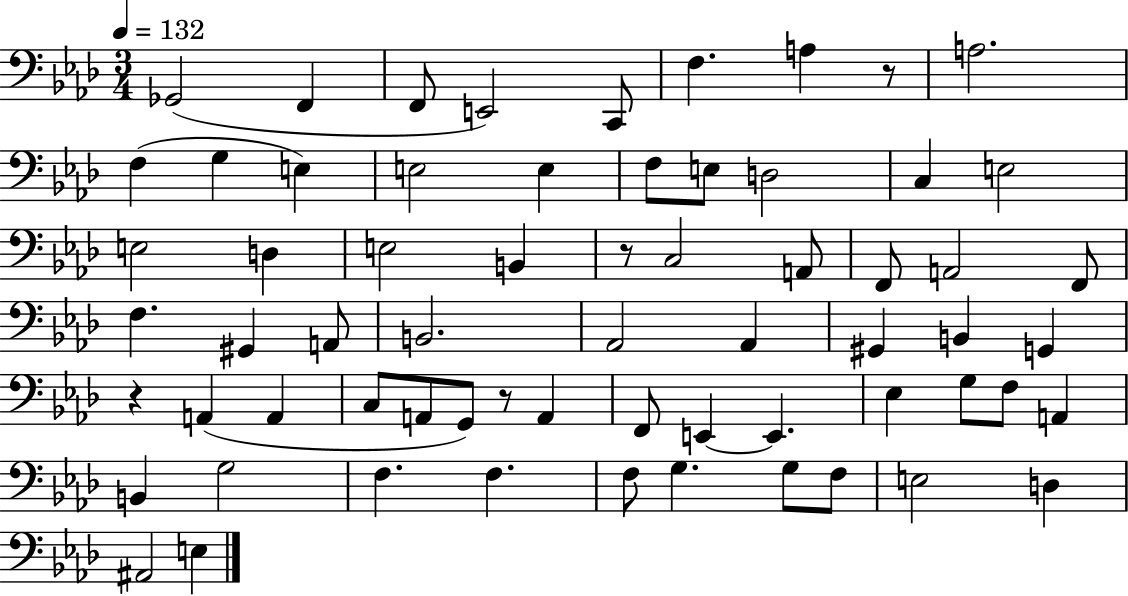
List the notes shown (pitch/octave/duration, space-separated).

Gb2/h F2/q F2/e E2/h C2/e F3/q. A3/q R/e A3/h. F3/q G3/q E3/q E3/h E3/q F3/e E3/e D3/h C3/q E3/h E3/h D3/q E3/h B2/q R/e C3/h A2/e F2/e A2/h F2/e F3/q. G#2/q A2/e B2/h. Ab2/h Ab2/q G#2/q B2/q G2/q R/q A2/q A2/q C3/e A2/e G2/e R/e A2/q F2/e E2/q E2/q. Eb3/q G3/e F3/e A2/q B2/q G3/h F3/q. F3/q. F3/e G3/q. G3/e F3/e E3/h D3/q A#2/h E3/q